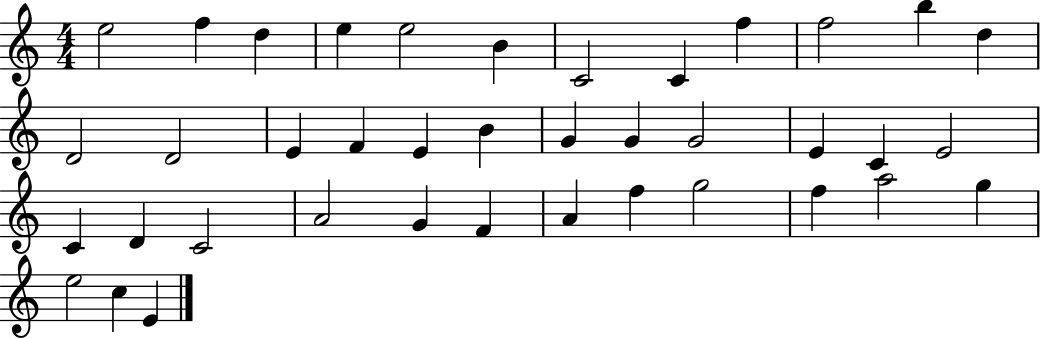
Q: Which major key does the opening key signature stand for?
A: C major